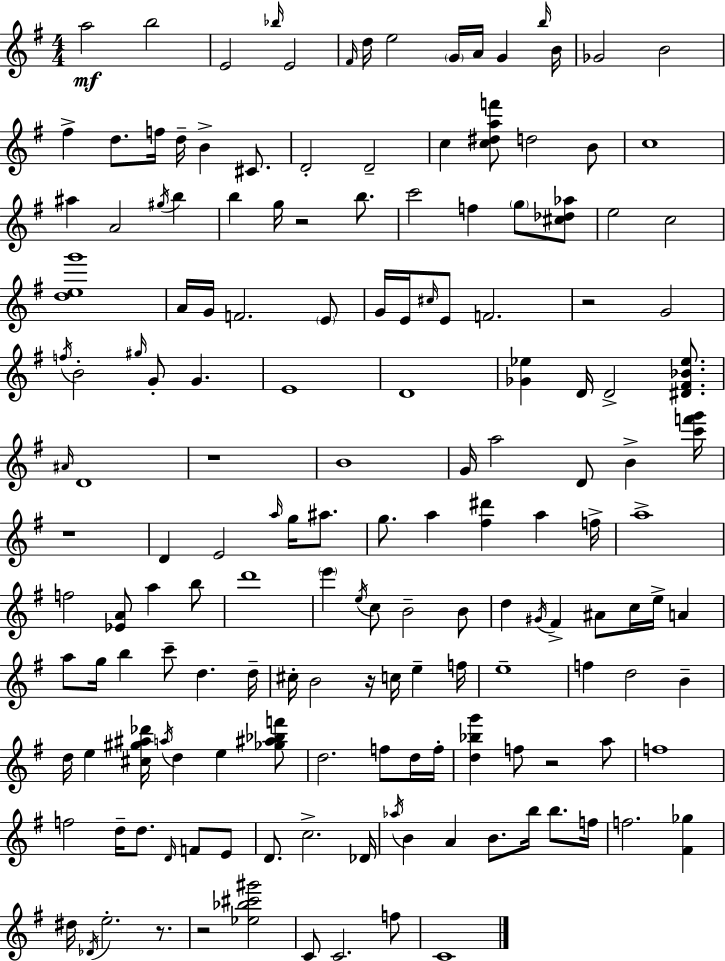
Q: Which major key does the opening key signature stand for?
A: G major